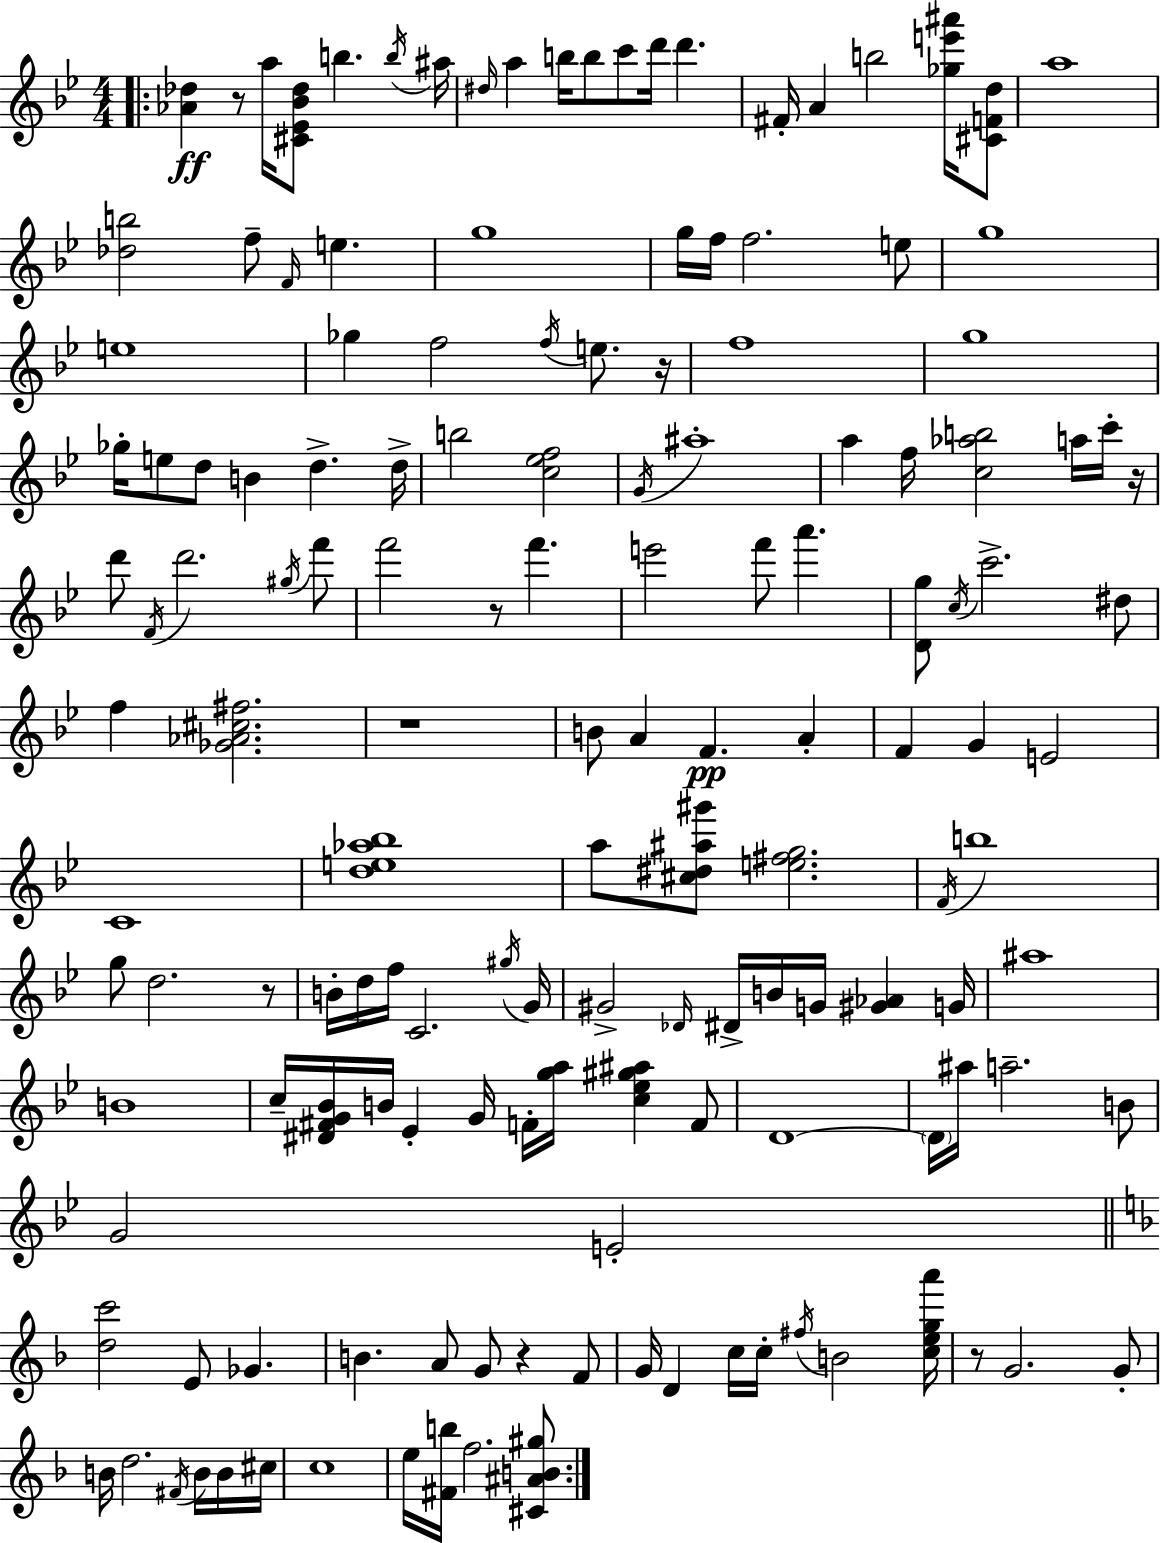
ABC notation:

X:1
T:
M:4/4
L:1/8
K:Gm
|: !ff![_A_d]2 z =a/2 [^CEB_d] =b3 {/=b/2} ^a/2 | {^d/2} a2 =b/2 =b c' =d'/2 =d'3 | .^F/2 A2 =b4 [_g=e'^a']/2 [^C=Fd] | a8 |
[_d=b]4 !tenuto!f {F/2} =e3 | g8 | g/2 f/2 f6 =e | g8 |
=e8 | _g2 f4 {/f/2} =e3/2 z/2 | f8 | g8 |
._g/2 =e d =B2 !accent!d3 !accent!d/2 | =b4 [cef]4 | {/G/2} .^a8 | a2 f/2 [c_a=b]4 =a/2 .c'/2 z/2 |
d' {/F/2} d'6 {/^g/2} f' | f'4 z f'3 | =e'4 f' a'3 | [Dg] {/c/2} !accent!c'6 ^d |
f2 [_G_A^c^f]6 | z8 | =B A2 !pp!F3 .A2 | F2 G2 =E4 |
C8 | [d=e_ab]8 | a [^c^d^a^g'] [=e^f=g]6 | {/F/2} =b8 |
g d6 z | .=B/2 d/2 f/2 C6 {/^g/2} =G/2 | !accent!^G4 {_D/2} !accent!^D/2 =B/2 =G/2 [^G_A]2 =G/2 | ^a8 |
=B8 | !tenuto!c/2 [^D^FGB]/2 =B/2 .E2 G/2 .=F/2 [ga]/2 [ce^g^a]2 =F | D8- | D/2 ^a/2 !tenuto!=a6 =B |
G4 .=E4 ||
K:Dm
[dc']4 E _G3 | =B3 A G z2 F | G/2 D2 c/2 .c/2 {/^f/2} =B4 [cega']/2 | z G6 .G |
=B/2 d6 {/^F/2} =B/2 =B/2 ^c/2 | c8 | e/2 [^F=b]/2 =f6 [^C^A=B^g] :|